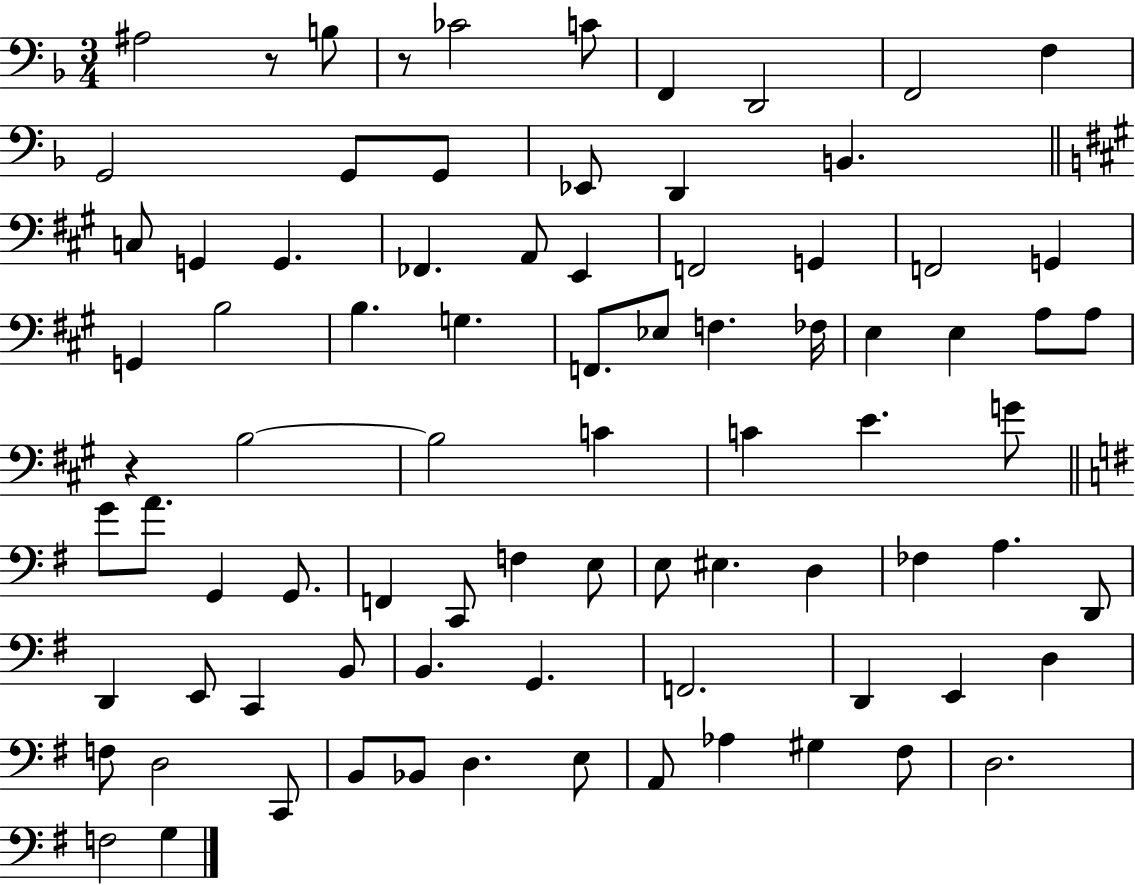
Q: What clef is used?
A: bass